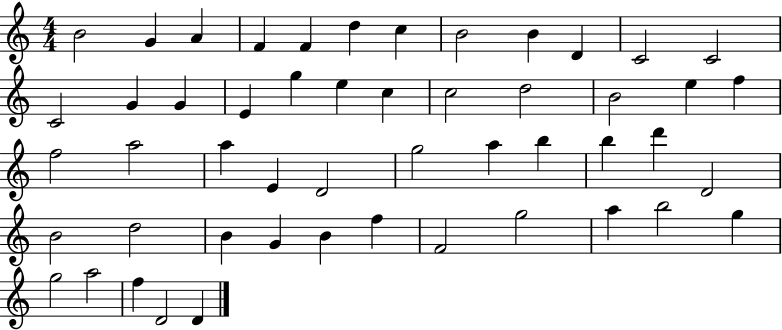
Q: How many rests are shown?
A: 0